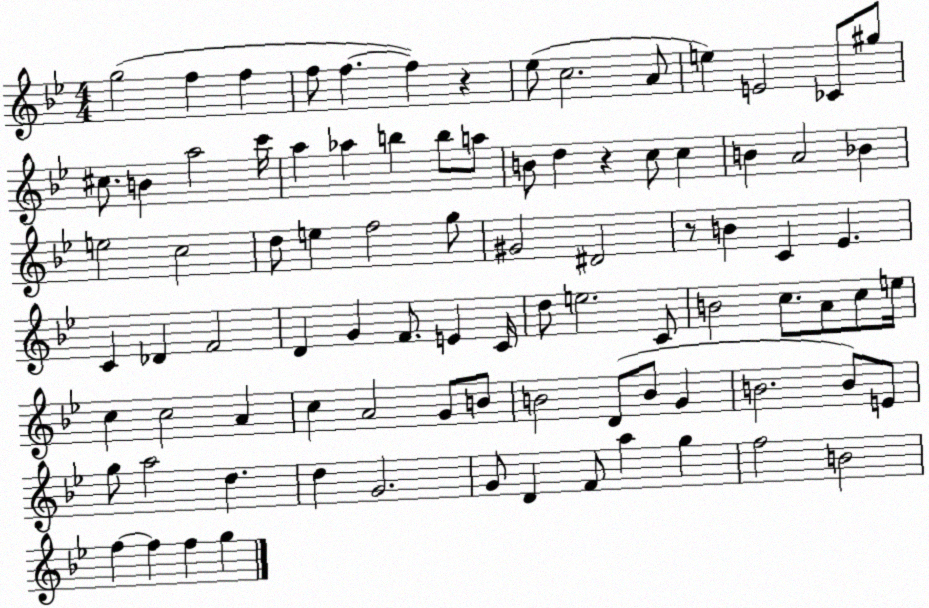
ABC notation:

X:1
T:
M:4/4
L:1/8
K:Bb
(g4 f2 f2 | f f3- f2) z2 | (e c6 A | =e2) =E4 _C ^g |
^c3/2 =B2 a4 =c'/2 | a2 _a2 =b2 =b =a | =B d2 z2 c c2 | =B2 A4 _B2 |
=e4 c4 | d =e2 f4 g | ^G4 ^D4 | z =B2 C2 E3 |
C2 _D2 F4 | D2 G2 F3/2 =E2 C/2 | d =e6 C | =B4 c3/2 A c =e/2 |
c2 c4 A2 | c2 A4 G =B | =B4 (D =B G2 | =B6 =B) =E |
g a4 d3 | d2 G6 | G D2 F a2 g2 | f4 =B4 |
f2- f2 f2 g2 |]